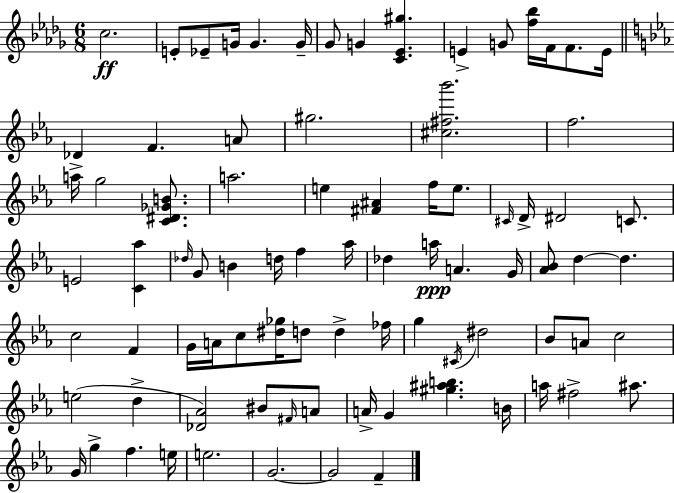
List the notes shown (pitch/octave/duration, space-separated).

C5/h. E4/e Eb4/e G4/s G4/q. G4/s Gb4/e G4/q [C4,Eb4,G#5]/q. E4/q G4/e [F5,Bb5]/s F4/s F4/e. E4/s Db4/q F4/q. A4/e G#5/h. [C#5,F#5,Bb6]/h. F5/h. A5/s G5/h [C4,D#4,Gb4,B4]/e. A5/h. E5/q [F#4,A#4]/q F5/s E5/e. {C#4/s} D4/s D#4/h C4/e. E4/h [C4,Ab5]/q {Db5/s} G4/e B4/q D5/s F5/q Ab5/s Db5/q A5/s A4/q. G4/s [Ab4,Bb4]/e D5/q D5/q. C5/h F4/q G4/s A4/s C5/e [D#5,Gb5]/s D5/e D5/q Fb5/s G5/q {C#4/s} D#5/h Bb4/e A4/e C5/h E5/h D5/q [Db4,Ab4]/h B#4/e {F#4/s} A4/e A4/s G4/q [G#5,A#5,B5]/q. B4/s A5/s F#5/h A#5/e. G4/s G5/q F5/q. E5/s E5/h. G4/h. G4/h F4/q